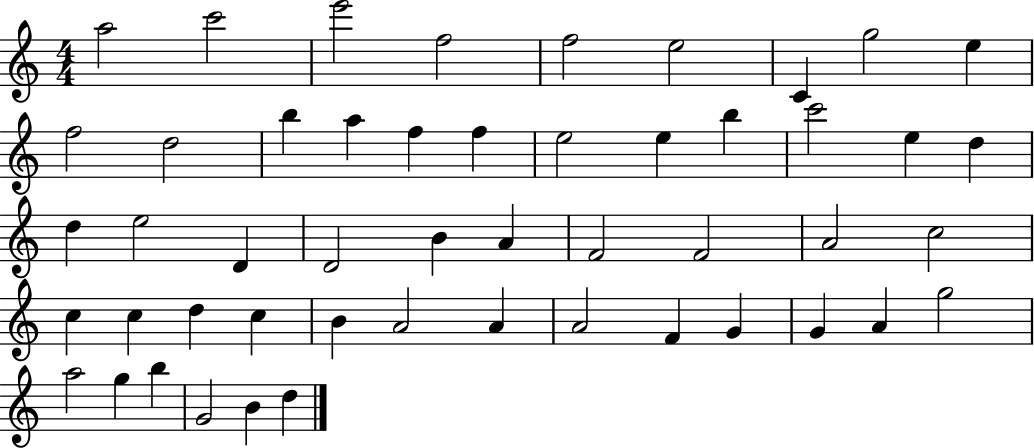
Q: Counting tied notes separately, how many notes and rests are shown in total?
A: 50